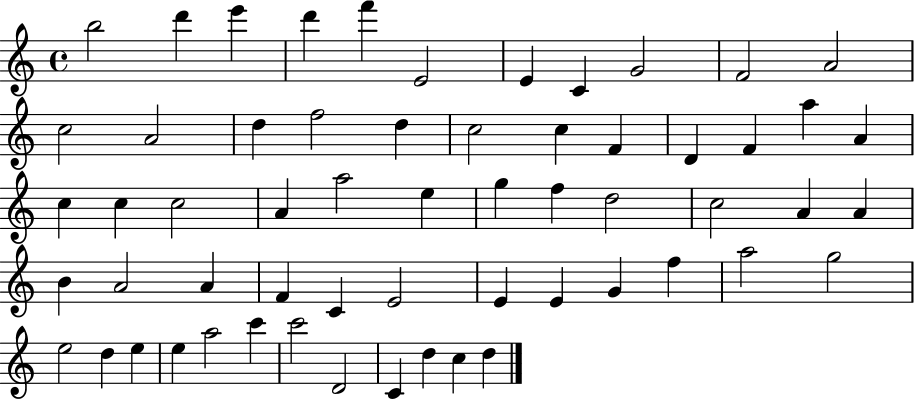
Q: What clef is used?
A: treble